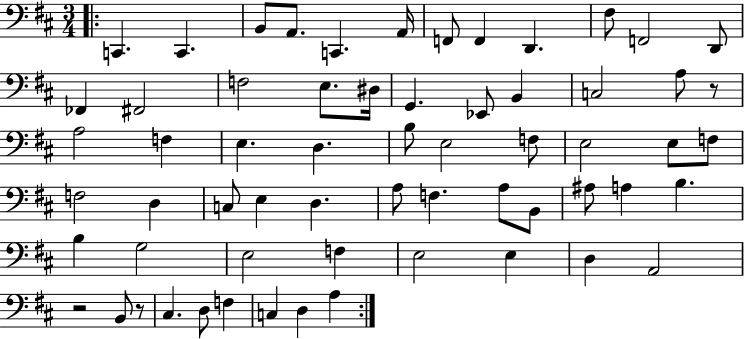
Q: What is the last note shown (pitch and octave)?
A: A3